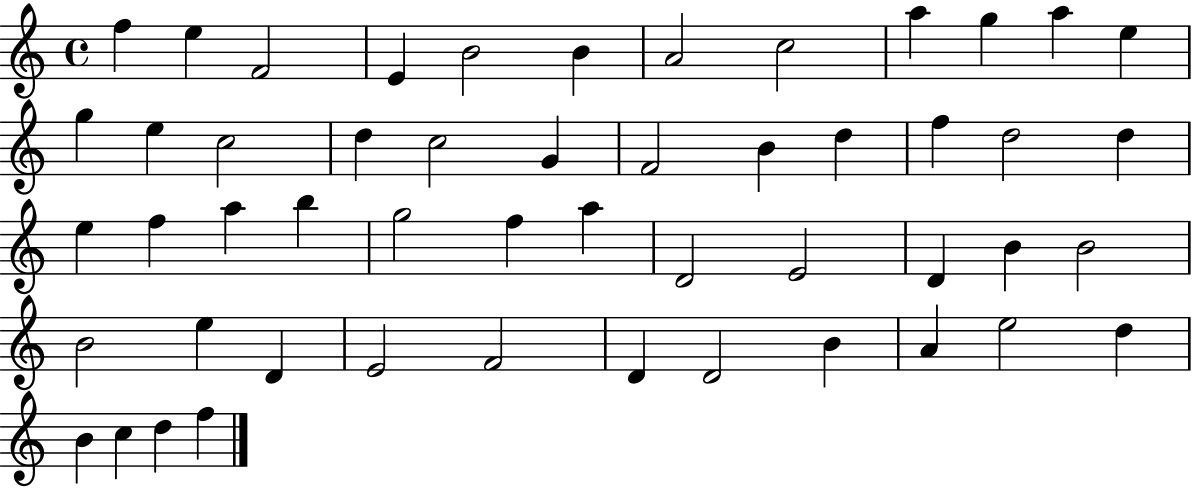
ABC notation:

X:1
T:
M:C
L:1/8
K:C
f2 e2 F4 | E2 B4 B2 | A4 c4 | a2 g2 a2 e2 |
g2 e2 c4 | d2 c4 G2 | F4 B2 d2 | f2 d4 d2 |
e2 f2 a2 b2 | g4 f2 a2 | D4 E4 | D2 B2 B4 |
B4 e2 D2 | E4 F4 | D2 D4 B2 | A2 e4 d2 |
B2 c2 d2 f2 |]